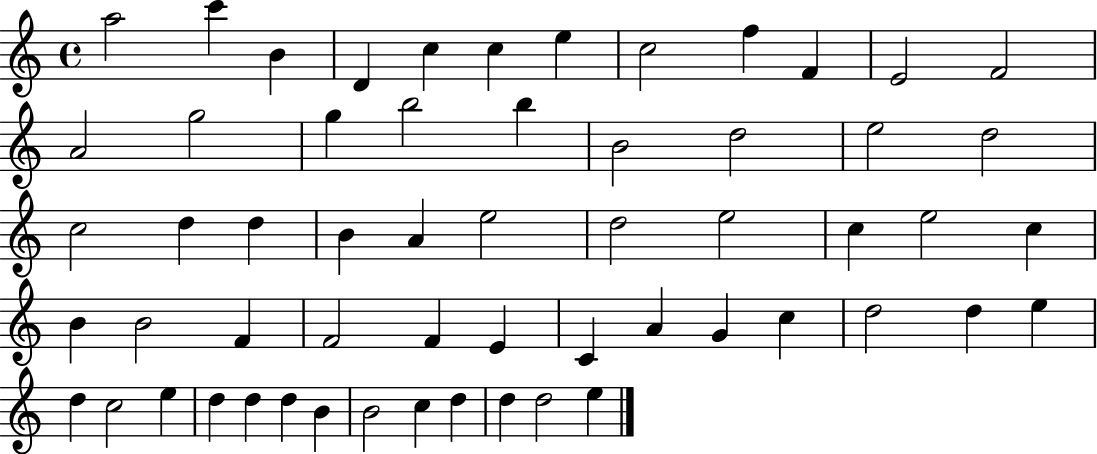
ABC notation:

X:1
T:
M:C
L:1/8
K:C
a4 c'2 B2 | D2 c2 c2 e2 | c4 f2 F2 | E4 F4 |
A4 g4 | g2 b4 b2 | B4 d4 | e4 d4 |
c4 d2 d2 | B2 A2 e4 | d4 e4 | c2 e4 c2 |
B2 B4 F2 | F4 F2 E2 | C2 A2 G2 c2 | d4 d2 e2 |
d2 c4 e2 | d2 d2 d2 B2 | B4 c2 d2 | d2 d4 e2 |]